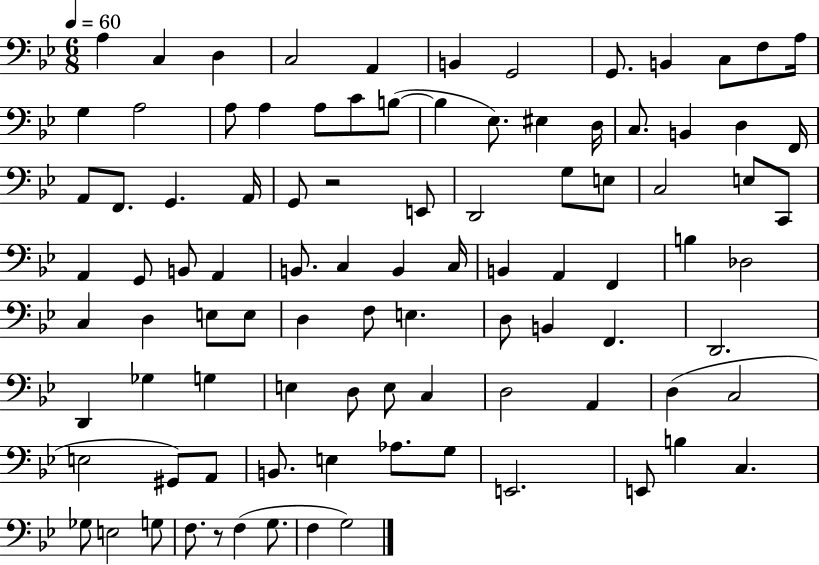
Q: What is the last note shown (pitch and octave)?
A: G3